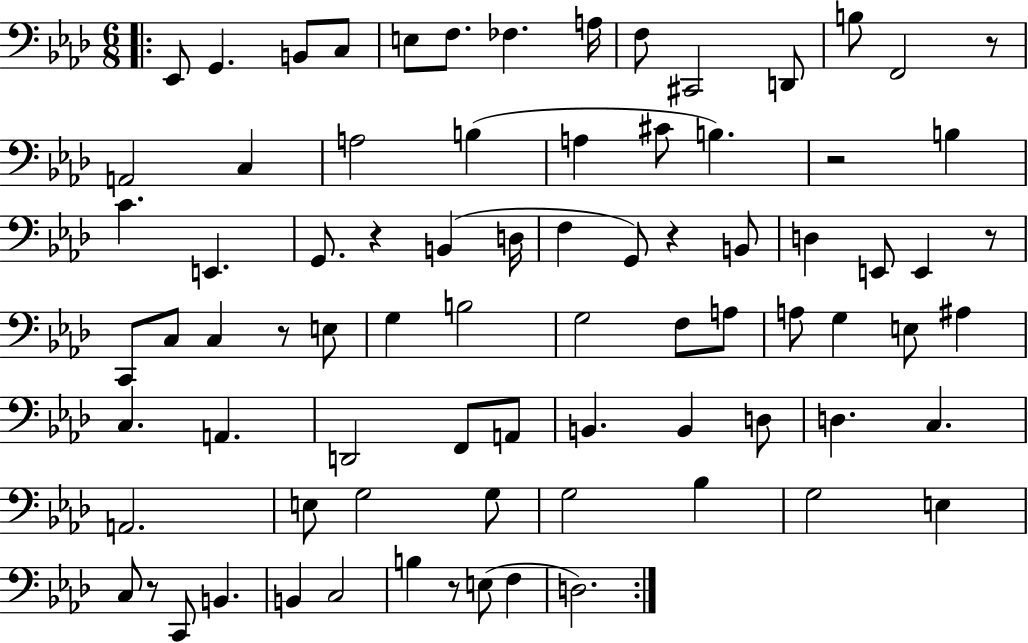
Eb2/e G2/q. B2/e C3/e E3/e F3/e. Fb3/q. A3/s F3/e C#2/h D2/e B3/e F2/h R/e A2/h C3/q A3/h B3/q A3/q C#4/e B3/q. R/h B3/q C4/q. E2/q. G2/e. R/q B2/q D3/s F3/q G2/e R/q B2/e D3/q E2/e E2/q R/e C2/e C3/e C3/q R/e E3/e G3/q B3/h G3/h F3/e A3/e A3/e G3/q E3/e A#3/q C3/q. A2/q. D2/h F2/e A2/e B2/q. B2/q D3/e D3/q. C3/q. A2/h. E3/e G3/h G3/e G3/h Bb3/q G3/h E3/q C3/e R/e C2/e B2/q. B2/q C3/h B3/q R/e E3/e F3/q D3/h.